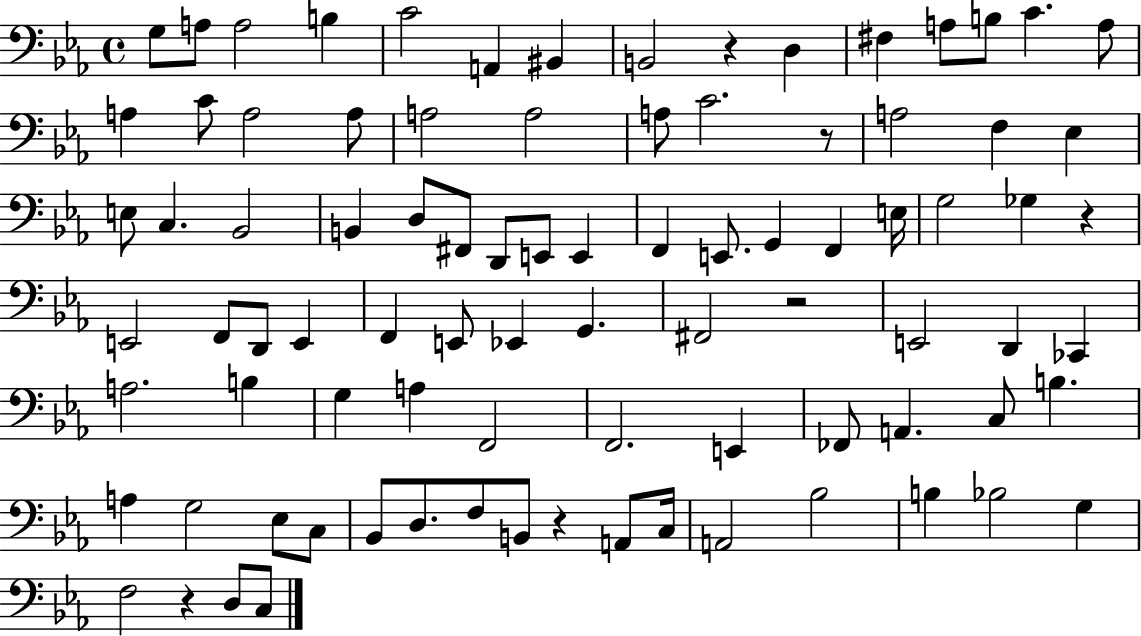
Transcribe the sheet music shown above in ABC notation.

X:1
T:
M:C
L:1/8
K:Eb clef=bass
G, =A, =A,4 =B,2 | C4 =A,,2 ^B,,2 | =B,,4 z2 D,2 | ^F,2 =A, =B, C3 =A, |
=A,2 C =A,4 =A, | =A,4 =A,4 | =A, C6 z | =A,4 F,2 E,2 |
=E, C,3 B,,4 | =B,,2 D, ^F,, D,, =E,, =E,,2 | F,,2 =E,,3/2 G,,2 F,,2 =E,/2 | G,4 _G,2 z2 |
=E,,4 F,, D,, =E,,2 | F,,2 =E,, _E,,2 G,,3 | ^F,,4 z4 | =E,,4 D,,2 _C,,2 |
=A,6 =B,2 | G,2 =A,2 F,,4 | F,,6 =E,,2 | _F,, =A,,3 C, =B,3 |
=A,2 G,4 E, C, | B,, D,3/2 F, =B,, z2 =A,, C,/2 | =A,,4 B,4 | =B,2 _B,4 G,2 |
F,4 z2 D, C, |]